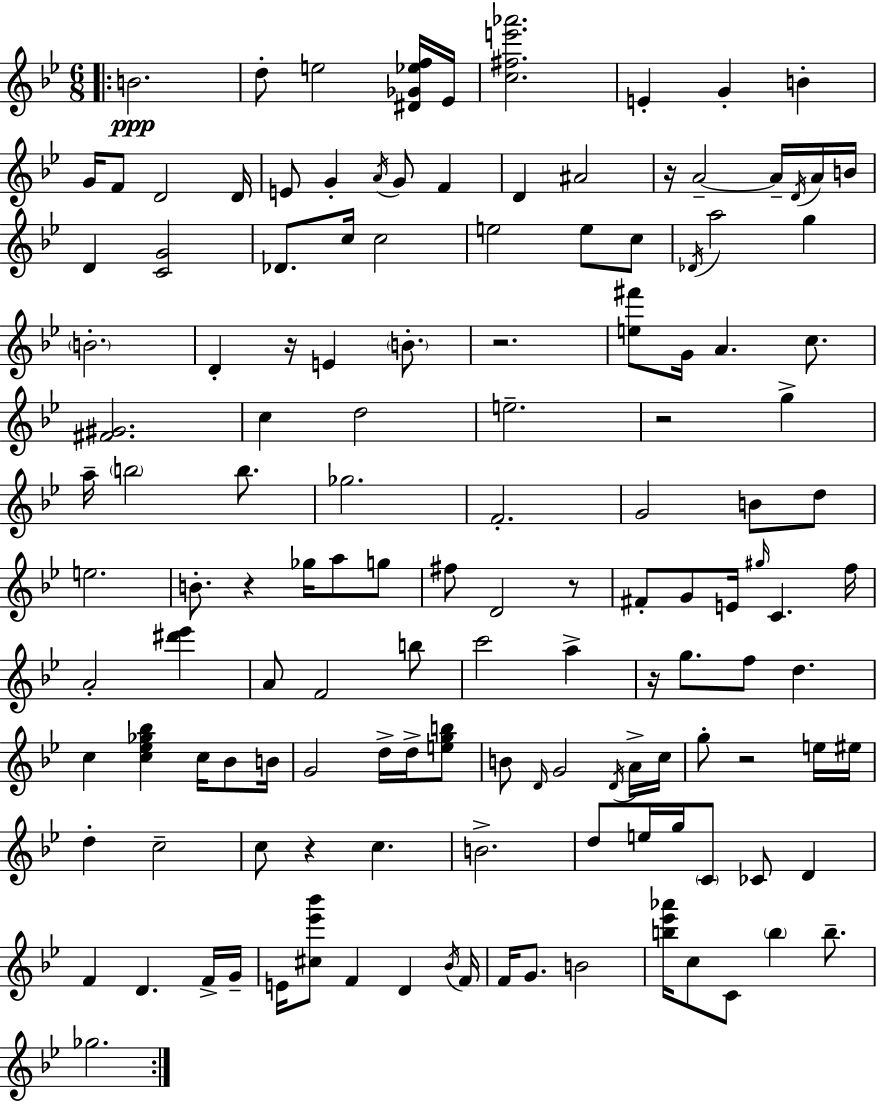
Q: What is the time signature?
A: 6/8